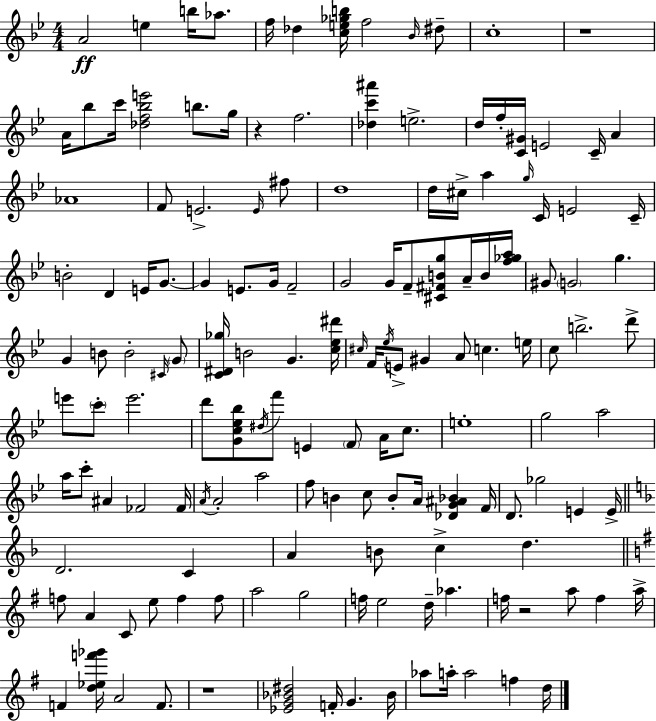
X:1
T:
M:4/4
L:1/8
K:Gm
!ff!A4 =e2 =b/2 _a3/2 | f/2 _d2 [c=e_g=b]/2 f4 {_B/2} !tenuto!^d | .c8 | z8 |
A/2 b c'/2 [_dfb=e']4 =b3/2 g/2 | z2 f6 | [_dc'^a']2 !accent!=e6 | d/2 .f/2 [C^G]/2 =E4 !tenuto!C/2 A2 |
_A8 | F !accent!=E6 {=E/2} ^f | d8 | d/2 !accent!^c/2 a2 {g/2} =C/2 =E4 !tenuto!=C/2 |
.=B4 D2 =E/2 G3/2- | G2 =E3/2 G/2 !tenuto!F4 | G4 G/2 !tenuto!F [^C^F=Bg] !tenuto!A/2 =B/2 [=f_ga]/2 | ^G =G4 =g3 |
G2 =B .=B4 {^C/2} G | [C^D_g]/2 =B4 =G3 [ce^d']/2 | {^c/2} F/2 {/e/2} !accent!=E ^G2 A =c3 =e/2 | c !accent!=b6 !accent!d' |
=e' .c' =e'6 | d' [Gceb] {/^d/2} f' =E2 F A/2 c3/2 | .=e8 | g4 a4 |
a/2 .c' ^A2 _F4 _F/2 | {/A/2} .A4 a4 | f =B2 c .=B A/2 [_DG^A_B]2 F/2 | D3/2 _g4 =E2 !accent!=E/2 ||
K:F
D6 C2 | A2 =B !accent!c2 d3 ||
K:G
=f A2 C e =f2 =f | a4 g4 | =f/2 e4 !tenuto!d/2 _a3 | =f/2 z4 a =f2 !accent!a/2 |
=F2 [d_e=f'_g']/2 A4 =F3/2 | z8 | [_EG_B^d]4 .=F/2 G3 _B/2 | _a .=a/2 =a4 =f2 d/2 |]